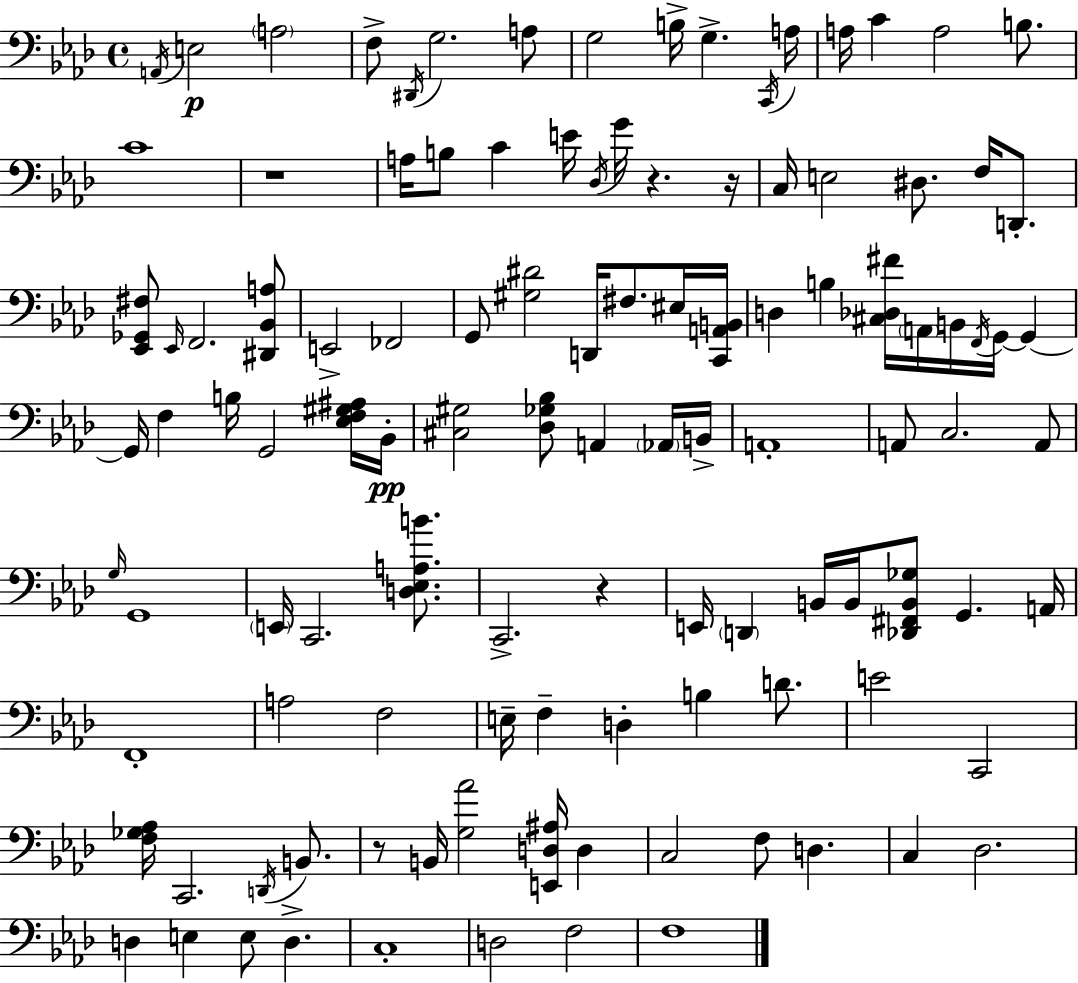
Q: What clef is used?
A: bass